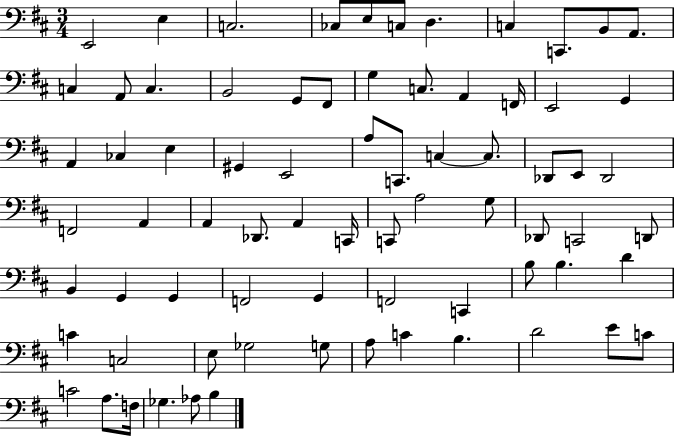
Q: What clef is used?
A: bass